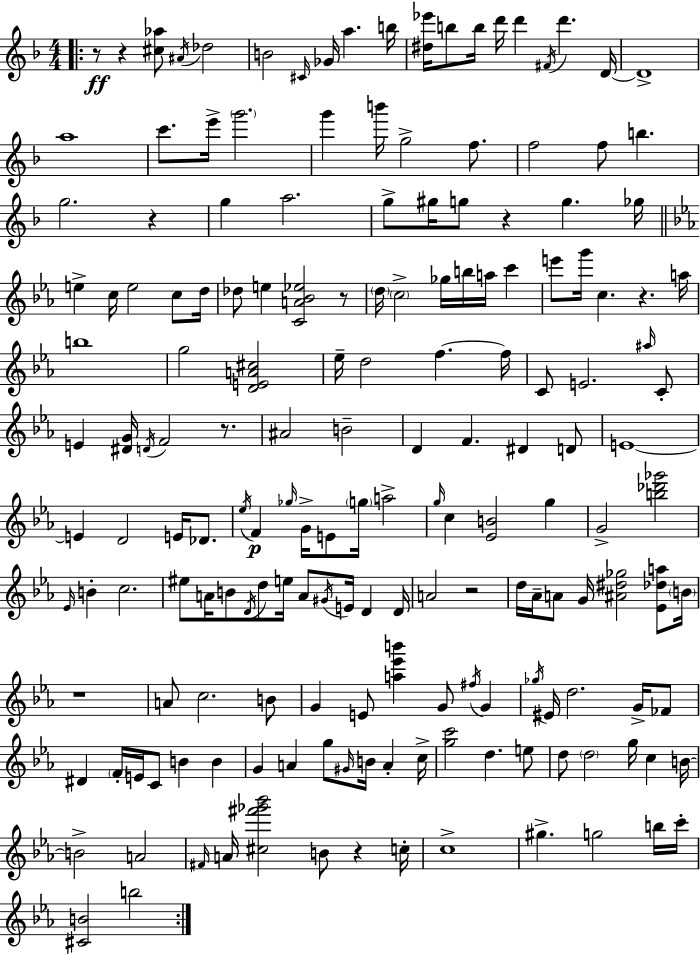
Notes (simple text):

R/e R/q [C#5,Ab5]/e {A#4/s} Db5/h B4/h {C#4/s} Gb4/s A5/q. B5/s [D#5,Eb6]/s B5/e B5/s D6/s D6/q {F#4/s} D6/q. D4/s D4/w A5/w C6/e. E6/s G6/h. G6/q B6/s G5/h F5/e. F5/h F5/e B5/q. G5/h. R/q G5/q A5/h. G5/e G#5/s G5/e R/q G5/q. Gb5/s E5/q C5/s E5/h C5/e D5/s Db5/e E5/q [C4,A4,Bb4,Eb5]/h R/e D5/s C5/h Gb5/s B5/s A5/s C6/q E6/e G6/s C5/q. R/q. A5/s B5/w G5/h [D4,E4,A4,C#5]/h Eb5/s D5/h F5/q. F5/s C4/e E4/h. {A#5/s} C4/e E4/q [D#4,G4]/s {D4/s} F4/h R/e. A#4/h B4/h D4/q F4/q. D#4/q D4/e E4/w E4/q D4/h E4/s Db4/e. {Eb5/s} F4/q {Gb5/s} G4/s E4/e G5/s A5/h {G5/s} C5/q [Eb4,B4]/h G5/q G4/h [B5,Db6,Gb6]/h {Eb4/s} B4/q C5/h. E#5/e A4/s B4/e {D4/s} D5/e E5/s A4/e {G#4/s} E4/s D4/q D4/s A4/h R/h D5/s Ab4/s A4/e G4/s [A#4,D#5,Gb5]/h [Eb4,Db5,A5]/e B4/s R/w A4/e C5/h. B4/e G4/q E4/e [A5,Eb6,B6]/q G4/e {F#5/s} G4/q {Gb5/s} E#4/s D5/h. G4/s Fb4/e D#4/q F4/s E4/s C4/e B4/q B4/q G4/q A4/q G5/e {G#4/s} B4/s A4/q C5/s [G5,C6]/h D5/q. E5/e D5/e D5/h G5/s C5/q B4/s B4/h A4/h {F#4/s} A4/s [C#5,F#6,Gb6,Bb6]/h B4/e R/q C5/s C5/w G#5/q. G5/h B5/s C6/s [C#4,B4]/h B5/h